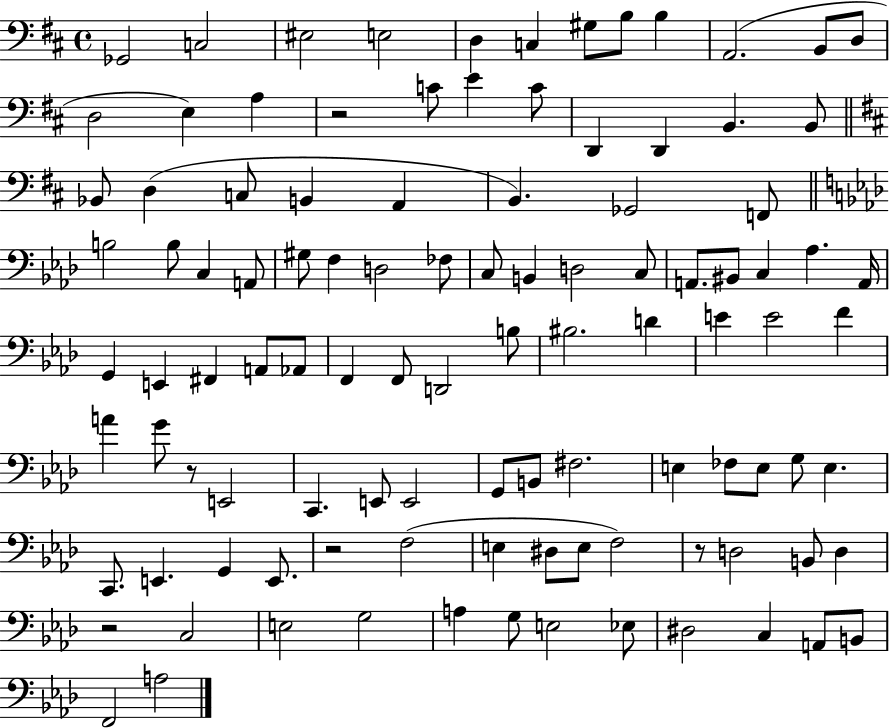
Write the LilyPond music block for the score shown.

{
  \clef bass
  \time 4/4
  \defaultTimeSignature
  \key d \major
  ges,2 c2 | eis2 e2 | d4 c4 gis8 b8 b4 | a,2.( b,8 d8 | \break d2 e4) a4 | r2 c'8 e'4 c'8 | d,4 d,4 b,4. b,8 | \bar "||" \break \key d \major bes,8 d4( c8 b,4 a,4 | b,4.) ges,2 f,8 | \bar "||" \break \key aes \major b2 b8 c4 a,8 | gis8 f4 d2 fes8 | c8 b,4 d2 c8 | a,8. bis,8 c4 aes4. a,16 | \break g,4 e,4 fis,4 a,8 aes,8 | f,4 f,8 d,2 b8 | bis2. d'4 | e'4 e'2 f'4 | \break a'4 g'8 r8 e,2 | c,4. e,8 e,2 | g,8 b,8 fis2. | e4 fes8 e8 g8 e4. | \break c,8. e,4. g,4 e,8. | r2 f2( | e4 dis8 e8 f2) | r8 d2 b,8 d4 | \break r2 c2 | e2 g2 | a4 g8 e2 ees8 | dis2 c4 a,8 b,8 | \break f,2 a2 | \bar "|."
}